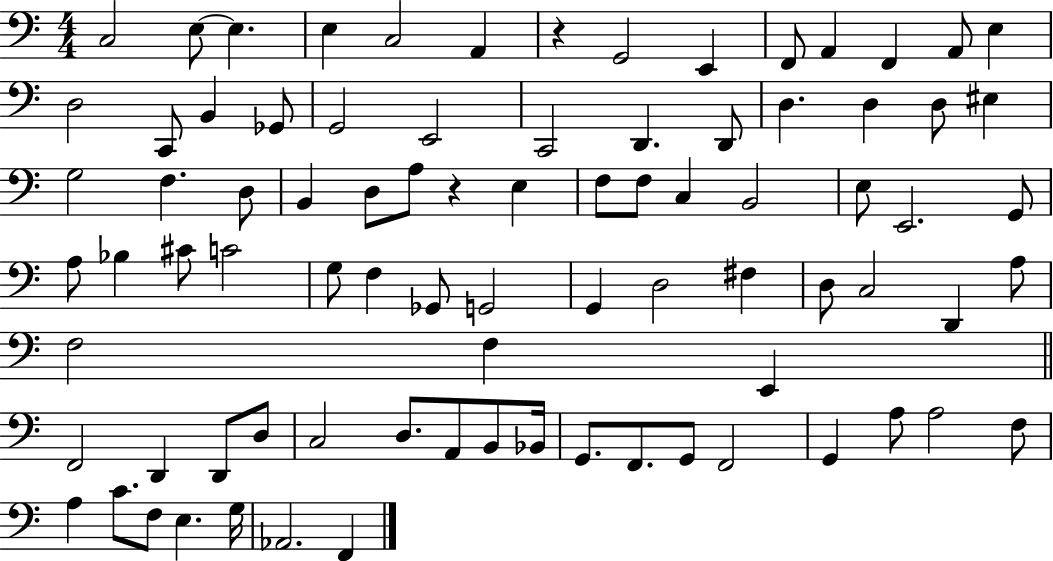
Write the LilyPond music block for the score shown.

{
  \clef bass
  \numericTimeSignature
  \time 4/4
  \key c \major
  c2 e8~ e4. | e4 c2 a,4 | r4 g,2 e,4 | f,8 a,4 f,4 a,8 e4 | \break d2 c,8 b,4 ges,8 | g,2 e,2 | c,2 d,4. d,8 | d4. d4 d8 eis4 | \break g2 f4. d8 | b,4 d8 a8 r4 e4 | f8 f8 c4 b,2 | e8 e,2. g,8 | \break a8 bes4 cis'8 c'2 | g8 f4 ges,8 g,2 | g,4 d2 fis4 | d8 c2 d,4 a8 | \break f2 f4 e,4 | \bar "||" \break \key c \major f,2 d,4 d,8 d8 | c2 d8. a,8 b,8 bes,16 | g,8. f,8. g,8 f,2 | g,4 a8 a2 f8 | \break a4 c'8. f8 e4. g16 | aes,2. f,4 | \bar "|."
}